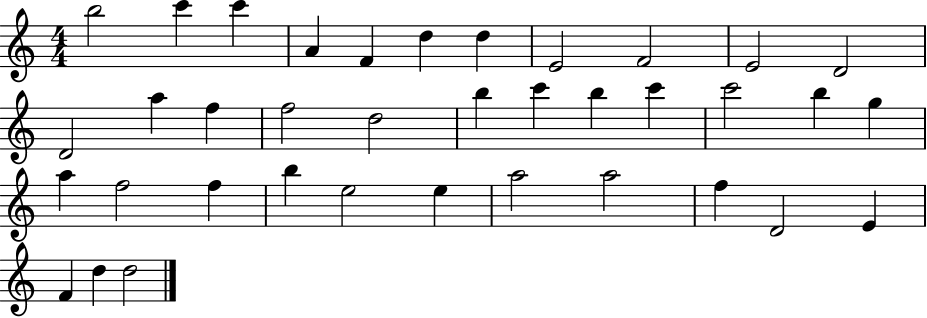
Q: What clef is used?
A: treble